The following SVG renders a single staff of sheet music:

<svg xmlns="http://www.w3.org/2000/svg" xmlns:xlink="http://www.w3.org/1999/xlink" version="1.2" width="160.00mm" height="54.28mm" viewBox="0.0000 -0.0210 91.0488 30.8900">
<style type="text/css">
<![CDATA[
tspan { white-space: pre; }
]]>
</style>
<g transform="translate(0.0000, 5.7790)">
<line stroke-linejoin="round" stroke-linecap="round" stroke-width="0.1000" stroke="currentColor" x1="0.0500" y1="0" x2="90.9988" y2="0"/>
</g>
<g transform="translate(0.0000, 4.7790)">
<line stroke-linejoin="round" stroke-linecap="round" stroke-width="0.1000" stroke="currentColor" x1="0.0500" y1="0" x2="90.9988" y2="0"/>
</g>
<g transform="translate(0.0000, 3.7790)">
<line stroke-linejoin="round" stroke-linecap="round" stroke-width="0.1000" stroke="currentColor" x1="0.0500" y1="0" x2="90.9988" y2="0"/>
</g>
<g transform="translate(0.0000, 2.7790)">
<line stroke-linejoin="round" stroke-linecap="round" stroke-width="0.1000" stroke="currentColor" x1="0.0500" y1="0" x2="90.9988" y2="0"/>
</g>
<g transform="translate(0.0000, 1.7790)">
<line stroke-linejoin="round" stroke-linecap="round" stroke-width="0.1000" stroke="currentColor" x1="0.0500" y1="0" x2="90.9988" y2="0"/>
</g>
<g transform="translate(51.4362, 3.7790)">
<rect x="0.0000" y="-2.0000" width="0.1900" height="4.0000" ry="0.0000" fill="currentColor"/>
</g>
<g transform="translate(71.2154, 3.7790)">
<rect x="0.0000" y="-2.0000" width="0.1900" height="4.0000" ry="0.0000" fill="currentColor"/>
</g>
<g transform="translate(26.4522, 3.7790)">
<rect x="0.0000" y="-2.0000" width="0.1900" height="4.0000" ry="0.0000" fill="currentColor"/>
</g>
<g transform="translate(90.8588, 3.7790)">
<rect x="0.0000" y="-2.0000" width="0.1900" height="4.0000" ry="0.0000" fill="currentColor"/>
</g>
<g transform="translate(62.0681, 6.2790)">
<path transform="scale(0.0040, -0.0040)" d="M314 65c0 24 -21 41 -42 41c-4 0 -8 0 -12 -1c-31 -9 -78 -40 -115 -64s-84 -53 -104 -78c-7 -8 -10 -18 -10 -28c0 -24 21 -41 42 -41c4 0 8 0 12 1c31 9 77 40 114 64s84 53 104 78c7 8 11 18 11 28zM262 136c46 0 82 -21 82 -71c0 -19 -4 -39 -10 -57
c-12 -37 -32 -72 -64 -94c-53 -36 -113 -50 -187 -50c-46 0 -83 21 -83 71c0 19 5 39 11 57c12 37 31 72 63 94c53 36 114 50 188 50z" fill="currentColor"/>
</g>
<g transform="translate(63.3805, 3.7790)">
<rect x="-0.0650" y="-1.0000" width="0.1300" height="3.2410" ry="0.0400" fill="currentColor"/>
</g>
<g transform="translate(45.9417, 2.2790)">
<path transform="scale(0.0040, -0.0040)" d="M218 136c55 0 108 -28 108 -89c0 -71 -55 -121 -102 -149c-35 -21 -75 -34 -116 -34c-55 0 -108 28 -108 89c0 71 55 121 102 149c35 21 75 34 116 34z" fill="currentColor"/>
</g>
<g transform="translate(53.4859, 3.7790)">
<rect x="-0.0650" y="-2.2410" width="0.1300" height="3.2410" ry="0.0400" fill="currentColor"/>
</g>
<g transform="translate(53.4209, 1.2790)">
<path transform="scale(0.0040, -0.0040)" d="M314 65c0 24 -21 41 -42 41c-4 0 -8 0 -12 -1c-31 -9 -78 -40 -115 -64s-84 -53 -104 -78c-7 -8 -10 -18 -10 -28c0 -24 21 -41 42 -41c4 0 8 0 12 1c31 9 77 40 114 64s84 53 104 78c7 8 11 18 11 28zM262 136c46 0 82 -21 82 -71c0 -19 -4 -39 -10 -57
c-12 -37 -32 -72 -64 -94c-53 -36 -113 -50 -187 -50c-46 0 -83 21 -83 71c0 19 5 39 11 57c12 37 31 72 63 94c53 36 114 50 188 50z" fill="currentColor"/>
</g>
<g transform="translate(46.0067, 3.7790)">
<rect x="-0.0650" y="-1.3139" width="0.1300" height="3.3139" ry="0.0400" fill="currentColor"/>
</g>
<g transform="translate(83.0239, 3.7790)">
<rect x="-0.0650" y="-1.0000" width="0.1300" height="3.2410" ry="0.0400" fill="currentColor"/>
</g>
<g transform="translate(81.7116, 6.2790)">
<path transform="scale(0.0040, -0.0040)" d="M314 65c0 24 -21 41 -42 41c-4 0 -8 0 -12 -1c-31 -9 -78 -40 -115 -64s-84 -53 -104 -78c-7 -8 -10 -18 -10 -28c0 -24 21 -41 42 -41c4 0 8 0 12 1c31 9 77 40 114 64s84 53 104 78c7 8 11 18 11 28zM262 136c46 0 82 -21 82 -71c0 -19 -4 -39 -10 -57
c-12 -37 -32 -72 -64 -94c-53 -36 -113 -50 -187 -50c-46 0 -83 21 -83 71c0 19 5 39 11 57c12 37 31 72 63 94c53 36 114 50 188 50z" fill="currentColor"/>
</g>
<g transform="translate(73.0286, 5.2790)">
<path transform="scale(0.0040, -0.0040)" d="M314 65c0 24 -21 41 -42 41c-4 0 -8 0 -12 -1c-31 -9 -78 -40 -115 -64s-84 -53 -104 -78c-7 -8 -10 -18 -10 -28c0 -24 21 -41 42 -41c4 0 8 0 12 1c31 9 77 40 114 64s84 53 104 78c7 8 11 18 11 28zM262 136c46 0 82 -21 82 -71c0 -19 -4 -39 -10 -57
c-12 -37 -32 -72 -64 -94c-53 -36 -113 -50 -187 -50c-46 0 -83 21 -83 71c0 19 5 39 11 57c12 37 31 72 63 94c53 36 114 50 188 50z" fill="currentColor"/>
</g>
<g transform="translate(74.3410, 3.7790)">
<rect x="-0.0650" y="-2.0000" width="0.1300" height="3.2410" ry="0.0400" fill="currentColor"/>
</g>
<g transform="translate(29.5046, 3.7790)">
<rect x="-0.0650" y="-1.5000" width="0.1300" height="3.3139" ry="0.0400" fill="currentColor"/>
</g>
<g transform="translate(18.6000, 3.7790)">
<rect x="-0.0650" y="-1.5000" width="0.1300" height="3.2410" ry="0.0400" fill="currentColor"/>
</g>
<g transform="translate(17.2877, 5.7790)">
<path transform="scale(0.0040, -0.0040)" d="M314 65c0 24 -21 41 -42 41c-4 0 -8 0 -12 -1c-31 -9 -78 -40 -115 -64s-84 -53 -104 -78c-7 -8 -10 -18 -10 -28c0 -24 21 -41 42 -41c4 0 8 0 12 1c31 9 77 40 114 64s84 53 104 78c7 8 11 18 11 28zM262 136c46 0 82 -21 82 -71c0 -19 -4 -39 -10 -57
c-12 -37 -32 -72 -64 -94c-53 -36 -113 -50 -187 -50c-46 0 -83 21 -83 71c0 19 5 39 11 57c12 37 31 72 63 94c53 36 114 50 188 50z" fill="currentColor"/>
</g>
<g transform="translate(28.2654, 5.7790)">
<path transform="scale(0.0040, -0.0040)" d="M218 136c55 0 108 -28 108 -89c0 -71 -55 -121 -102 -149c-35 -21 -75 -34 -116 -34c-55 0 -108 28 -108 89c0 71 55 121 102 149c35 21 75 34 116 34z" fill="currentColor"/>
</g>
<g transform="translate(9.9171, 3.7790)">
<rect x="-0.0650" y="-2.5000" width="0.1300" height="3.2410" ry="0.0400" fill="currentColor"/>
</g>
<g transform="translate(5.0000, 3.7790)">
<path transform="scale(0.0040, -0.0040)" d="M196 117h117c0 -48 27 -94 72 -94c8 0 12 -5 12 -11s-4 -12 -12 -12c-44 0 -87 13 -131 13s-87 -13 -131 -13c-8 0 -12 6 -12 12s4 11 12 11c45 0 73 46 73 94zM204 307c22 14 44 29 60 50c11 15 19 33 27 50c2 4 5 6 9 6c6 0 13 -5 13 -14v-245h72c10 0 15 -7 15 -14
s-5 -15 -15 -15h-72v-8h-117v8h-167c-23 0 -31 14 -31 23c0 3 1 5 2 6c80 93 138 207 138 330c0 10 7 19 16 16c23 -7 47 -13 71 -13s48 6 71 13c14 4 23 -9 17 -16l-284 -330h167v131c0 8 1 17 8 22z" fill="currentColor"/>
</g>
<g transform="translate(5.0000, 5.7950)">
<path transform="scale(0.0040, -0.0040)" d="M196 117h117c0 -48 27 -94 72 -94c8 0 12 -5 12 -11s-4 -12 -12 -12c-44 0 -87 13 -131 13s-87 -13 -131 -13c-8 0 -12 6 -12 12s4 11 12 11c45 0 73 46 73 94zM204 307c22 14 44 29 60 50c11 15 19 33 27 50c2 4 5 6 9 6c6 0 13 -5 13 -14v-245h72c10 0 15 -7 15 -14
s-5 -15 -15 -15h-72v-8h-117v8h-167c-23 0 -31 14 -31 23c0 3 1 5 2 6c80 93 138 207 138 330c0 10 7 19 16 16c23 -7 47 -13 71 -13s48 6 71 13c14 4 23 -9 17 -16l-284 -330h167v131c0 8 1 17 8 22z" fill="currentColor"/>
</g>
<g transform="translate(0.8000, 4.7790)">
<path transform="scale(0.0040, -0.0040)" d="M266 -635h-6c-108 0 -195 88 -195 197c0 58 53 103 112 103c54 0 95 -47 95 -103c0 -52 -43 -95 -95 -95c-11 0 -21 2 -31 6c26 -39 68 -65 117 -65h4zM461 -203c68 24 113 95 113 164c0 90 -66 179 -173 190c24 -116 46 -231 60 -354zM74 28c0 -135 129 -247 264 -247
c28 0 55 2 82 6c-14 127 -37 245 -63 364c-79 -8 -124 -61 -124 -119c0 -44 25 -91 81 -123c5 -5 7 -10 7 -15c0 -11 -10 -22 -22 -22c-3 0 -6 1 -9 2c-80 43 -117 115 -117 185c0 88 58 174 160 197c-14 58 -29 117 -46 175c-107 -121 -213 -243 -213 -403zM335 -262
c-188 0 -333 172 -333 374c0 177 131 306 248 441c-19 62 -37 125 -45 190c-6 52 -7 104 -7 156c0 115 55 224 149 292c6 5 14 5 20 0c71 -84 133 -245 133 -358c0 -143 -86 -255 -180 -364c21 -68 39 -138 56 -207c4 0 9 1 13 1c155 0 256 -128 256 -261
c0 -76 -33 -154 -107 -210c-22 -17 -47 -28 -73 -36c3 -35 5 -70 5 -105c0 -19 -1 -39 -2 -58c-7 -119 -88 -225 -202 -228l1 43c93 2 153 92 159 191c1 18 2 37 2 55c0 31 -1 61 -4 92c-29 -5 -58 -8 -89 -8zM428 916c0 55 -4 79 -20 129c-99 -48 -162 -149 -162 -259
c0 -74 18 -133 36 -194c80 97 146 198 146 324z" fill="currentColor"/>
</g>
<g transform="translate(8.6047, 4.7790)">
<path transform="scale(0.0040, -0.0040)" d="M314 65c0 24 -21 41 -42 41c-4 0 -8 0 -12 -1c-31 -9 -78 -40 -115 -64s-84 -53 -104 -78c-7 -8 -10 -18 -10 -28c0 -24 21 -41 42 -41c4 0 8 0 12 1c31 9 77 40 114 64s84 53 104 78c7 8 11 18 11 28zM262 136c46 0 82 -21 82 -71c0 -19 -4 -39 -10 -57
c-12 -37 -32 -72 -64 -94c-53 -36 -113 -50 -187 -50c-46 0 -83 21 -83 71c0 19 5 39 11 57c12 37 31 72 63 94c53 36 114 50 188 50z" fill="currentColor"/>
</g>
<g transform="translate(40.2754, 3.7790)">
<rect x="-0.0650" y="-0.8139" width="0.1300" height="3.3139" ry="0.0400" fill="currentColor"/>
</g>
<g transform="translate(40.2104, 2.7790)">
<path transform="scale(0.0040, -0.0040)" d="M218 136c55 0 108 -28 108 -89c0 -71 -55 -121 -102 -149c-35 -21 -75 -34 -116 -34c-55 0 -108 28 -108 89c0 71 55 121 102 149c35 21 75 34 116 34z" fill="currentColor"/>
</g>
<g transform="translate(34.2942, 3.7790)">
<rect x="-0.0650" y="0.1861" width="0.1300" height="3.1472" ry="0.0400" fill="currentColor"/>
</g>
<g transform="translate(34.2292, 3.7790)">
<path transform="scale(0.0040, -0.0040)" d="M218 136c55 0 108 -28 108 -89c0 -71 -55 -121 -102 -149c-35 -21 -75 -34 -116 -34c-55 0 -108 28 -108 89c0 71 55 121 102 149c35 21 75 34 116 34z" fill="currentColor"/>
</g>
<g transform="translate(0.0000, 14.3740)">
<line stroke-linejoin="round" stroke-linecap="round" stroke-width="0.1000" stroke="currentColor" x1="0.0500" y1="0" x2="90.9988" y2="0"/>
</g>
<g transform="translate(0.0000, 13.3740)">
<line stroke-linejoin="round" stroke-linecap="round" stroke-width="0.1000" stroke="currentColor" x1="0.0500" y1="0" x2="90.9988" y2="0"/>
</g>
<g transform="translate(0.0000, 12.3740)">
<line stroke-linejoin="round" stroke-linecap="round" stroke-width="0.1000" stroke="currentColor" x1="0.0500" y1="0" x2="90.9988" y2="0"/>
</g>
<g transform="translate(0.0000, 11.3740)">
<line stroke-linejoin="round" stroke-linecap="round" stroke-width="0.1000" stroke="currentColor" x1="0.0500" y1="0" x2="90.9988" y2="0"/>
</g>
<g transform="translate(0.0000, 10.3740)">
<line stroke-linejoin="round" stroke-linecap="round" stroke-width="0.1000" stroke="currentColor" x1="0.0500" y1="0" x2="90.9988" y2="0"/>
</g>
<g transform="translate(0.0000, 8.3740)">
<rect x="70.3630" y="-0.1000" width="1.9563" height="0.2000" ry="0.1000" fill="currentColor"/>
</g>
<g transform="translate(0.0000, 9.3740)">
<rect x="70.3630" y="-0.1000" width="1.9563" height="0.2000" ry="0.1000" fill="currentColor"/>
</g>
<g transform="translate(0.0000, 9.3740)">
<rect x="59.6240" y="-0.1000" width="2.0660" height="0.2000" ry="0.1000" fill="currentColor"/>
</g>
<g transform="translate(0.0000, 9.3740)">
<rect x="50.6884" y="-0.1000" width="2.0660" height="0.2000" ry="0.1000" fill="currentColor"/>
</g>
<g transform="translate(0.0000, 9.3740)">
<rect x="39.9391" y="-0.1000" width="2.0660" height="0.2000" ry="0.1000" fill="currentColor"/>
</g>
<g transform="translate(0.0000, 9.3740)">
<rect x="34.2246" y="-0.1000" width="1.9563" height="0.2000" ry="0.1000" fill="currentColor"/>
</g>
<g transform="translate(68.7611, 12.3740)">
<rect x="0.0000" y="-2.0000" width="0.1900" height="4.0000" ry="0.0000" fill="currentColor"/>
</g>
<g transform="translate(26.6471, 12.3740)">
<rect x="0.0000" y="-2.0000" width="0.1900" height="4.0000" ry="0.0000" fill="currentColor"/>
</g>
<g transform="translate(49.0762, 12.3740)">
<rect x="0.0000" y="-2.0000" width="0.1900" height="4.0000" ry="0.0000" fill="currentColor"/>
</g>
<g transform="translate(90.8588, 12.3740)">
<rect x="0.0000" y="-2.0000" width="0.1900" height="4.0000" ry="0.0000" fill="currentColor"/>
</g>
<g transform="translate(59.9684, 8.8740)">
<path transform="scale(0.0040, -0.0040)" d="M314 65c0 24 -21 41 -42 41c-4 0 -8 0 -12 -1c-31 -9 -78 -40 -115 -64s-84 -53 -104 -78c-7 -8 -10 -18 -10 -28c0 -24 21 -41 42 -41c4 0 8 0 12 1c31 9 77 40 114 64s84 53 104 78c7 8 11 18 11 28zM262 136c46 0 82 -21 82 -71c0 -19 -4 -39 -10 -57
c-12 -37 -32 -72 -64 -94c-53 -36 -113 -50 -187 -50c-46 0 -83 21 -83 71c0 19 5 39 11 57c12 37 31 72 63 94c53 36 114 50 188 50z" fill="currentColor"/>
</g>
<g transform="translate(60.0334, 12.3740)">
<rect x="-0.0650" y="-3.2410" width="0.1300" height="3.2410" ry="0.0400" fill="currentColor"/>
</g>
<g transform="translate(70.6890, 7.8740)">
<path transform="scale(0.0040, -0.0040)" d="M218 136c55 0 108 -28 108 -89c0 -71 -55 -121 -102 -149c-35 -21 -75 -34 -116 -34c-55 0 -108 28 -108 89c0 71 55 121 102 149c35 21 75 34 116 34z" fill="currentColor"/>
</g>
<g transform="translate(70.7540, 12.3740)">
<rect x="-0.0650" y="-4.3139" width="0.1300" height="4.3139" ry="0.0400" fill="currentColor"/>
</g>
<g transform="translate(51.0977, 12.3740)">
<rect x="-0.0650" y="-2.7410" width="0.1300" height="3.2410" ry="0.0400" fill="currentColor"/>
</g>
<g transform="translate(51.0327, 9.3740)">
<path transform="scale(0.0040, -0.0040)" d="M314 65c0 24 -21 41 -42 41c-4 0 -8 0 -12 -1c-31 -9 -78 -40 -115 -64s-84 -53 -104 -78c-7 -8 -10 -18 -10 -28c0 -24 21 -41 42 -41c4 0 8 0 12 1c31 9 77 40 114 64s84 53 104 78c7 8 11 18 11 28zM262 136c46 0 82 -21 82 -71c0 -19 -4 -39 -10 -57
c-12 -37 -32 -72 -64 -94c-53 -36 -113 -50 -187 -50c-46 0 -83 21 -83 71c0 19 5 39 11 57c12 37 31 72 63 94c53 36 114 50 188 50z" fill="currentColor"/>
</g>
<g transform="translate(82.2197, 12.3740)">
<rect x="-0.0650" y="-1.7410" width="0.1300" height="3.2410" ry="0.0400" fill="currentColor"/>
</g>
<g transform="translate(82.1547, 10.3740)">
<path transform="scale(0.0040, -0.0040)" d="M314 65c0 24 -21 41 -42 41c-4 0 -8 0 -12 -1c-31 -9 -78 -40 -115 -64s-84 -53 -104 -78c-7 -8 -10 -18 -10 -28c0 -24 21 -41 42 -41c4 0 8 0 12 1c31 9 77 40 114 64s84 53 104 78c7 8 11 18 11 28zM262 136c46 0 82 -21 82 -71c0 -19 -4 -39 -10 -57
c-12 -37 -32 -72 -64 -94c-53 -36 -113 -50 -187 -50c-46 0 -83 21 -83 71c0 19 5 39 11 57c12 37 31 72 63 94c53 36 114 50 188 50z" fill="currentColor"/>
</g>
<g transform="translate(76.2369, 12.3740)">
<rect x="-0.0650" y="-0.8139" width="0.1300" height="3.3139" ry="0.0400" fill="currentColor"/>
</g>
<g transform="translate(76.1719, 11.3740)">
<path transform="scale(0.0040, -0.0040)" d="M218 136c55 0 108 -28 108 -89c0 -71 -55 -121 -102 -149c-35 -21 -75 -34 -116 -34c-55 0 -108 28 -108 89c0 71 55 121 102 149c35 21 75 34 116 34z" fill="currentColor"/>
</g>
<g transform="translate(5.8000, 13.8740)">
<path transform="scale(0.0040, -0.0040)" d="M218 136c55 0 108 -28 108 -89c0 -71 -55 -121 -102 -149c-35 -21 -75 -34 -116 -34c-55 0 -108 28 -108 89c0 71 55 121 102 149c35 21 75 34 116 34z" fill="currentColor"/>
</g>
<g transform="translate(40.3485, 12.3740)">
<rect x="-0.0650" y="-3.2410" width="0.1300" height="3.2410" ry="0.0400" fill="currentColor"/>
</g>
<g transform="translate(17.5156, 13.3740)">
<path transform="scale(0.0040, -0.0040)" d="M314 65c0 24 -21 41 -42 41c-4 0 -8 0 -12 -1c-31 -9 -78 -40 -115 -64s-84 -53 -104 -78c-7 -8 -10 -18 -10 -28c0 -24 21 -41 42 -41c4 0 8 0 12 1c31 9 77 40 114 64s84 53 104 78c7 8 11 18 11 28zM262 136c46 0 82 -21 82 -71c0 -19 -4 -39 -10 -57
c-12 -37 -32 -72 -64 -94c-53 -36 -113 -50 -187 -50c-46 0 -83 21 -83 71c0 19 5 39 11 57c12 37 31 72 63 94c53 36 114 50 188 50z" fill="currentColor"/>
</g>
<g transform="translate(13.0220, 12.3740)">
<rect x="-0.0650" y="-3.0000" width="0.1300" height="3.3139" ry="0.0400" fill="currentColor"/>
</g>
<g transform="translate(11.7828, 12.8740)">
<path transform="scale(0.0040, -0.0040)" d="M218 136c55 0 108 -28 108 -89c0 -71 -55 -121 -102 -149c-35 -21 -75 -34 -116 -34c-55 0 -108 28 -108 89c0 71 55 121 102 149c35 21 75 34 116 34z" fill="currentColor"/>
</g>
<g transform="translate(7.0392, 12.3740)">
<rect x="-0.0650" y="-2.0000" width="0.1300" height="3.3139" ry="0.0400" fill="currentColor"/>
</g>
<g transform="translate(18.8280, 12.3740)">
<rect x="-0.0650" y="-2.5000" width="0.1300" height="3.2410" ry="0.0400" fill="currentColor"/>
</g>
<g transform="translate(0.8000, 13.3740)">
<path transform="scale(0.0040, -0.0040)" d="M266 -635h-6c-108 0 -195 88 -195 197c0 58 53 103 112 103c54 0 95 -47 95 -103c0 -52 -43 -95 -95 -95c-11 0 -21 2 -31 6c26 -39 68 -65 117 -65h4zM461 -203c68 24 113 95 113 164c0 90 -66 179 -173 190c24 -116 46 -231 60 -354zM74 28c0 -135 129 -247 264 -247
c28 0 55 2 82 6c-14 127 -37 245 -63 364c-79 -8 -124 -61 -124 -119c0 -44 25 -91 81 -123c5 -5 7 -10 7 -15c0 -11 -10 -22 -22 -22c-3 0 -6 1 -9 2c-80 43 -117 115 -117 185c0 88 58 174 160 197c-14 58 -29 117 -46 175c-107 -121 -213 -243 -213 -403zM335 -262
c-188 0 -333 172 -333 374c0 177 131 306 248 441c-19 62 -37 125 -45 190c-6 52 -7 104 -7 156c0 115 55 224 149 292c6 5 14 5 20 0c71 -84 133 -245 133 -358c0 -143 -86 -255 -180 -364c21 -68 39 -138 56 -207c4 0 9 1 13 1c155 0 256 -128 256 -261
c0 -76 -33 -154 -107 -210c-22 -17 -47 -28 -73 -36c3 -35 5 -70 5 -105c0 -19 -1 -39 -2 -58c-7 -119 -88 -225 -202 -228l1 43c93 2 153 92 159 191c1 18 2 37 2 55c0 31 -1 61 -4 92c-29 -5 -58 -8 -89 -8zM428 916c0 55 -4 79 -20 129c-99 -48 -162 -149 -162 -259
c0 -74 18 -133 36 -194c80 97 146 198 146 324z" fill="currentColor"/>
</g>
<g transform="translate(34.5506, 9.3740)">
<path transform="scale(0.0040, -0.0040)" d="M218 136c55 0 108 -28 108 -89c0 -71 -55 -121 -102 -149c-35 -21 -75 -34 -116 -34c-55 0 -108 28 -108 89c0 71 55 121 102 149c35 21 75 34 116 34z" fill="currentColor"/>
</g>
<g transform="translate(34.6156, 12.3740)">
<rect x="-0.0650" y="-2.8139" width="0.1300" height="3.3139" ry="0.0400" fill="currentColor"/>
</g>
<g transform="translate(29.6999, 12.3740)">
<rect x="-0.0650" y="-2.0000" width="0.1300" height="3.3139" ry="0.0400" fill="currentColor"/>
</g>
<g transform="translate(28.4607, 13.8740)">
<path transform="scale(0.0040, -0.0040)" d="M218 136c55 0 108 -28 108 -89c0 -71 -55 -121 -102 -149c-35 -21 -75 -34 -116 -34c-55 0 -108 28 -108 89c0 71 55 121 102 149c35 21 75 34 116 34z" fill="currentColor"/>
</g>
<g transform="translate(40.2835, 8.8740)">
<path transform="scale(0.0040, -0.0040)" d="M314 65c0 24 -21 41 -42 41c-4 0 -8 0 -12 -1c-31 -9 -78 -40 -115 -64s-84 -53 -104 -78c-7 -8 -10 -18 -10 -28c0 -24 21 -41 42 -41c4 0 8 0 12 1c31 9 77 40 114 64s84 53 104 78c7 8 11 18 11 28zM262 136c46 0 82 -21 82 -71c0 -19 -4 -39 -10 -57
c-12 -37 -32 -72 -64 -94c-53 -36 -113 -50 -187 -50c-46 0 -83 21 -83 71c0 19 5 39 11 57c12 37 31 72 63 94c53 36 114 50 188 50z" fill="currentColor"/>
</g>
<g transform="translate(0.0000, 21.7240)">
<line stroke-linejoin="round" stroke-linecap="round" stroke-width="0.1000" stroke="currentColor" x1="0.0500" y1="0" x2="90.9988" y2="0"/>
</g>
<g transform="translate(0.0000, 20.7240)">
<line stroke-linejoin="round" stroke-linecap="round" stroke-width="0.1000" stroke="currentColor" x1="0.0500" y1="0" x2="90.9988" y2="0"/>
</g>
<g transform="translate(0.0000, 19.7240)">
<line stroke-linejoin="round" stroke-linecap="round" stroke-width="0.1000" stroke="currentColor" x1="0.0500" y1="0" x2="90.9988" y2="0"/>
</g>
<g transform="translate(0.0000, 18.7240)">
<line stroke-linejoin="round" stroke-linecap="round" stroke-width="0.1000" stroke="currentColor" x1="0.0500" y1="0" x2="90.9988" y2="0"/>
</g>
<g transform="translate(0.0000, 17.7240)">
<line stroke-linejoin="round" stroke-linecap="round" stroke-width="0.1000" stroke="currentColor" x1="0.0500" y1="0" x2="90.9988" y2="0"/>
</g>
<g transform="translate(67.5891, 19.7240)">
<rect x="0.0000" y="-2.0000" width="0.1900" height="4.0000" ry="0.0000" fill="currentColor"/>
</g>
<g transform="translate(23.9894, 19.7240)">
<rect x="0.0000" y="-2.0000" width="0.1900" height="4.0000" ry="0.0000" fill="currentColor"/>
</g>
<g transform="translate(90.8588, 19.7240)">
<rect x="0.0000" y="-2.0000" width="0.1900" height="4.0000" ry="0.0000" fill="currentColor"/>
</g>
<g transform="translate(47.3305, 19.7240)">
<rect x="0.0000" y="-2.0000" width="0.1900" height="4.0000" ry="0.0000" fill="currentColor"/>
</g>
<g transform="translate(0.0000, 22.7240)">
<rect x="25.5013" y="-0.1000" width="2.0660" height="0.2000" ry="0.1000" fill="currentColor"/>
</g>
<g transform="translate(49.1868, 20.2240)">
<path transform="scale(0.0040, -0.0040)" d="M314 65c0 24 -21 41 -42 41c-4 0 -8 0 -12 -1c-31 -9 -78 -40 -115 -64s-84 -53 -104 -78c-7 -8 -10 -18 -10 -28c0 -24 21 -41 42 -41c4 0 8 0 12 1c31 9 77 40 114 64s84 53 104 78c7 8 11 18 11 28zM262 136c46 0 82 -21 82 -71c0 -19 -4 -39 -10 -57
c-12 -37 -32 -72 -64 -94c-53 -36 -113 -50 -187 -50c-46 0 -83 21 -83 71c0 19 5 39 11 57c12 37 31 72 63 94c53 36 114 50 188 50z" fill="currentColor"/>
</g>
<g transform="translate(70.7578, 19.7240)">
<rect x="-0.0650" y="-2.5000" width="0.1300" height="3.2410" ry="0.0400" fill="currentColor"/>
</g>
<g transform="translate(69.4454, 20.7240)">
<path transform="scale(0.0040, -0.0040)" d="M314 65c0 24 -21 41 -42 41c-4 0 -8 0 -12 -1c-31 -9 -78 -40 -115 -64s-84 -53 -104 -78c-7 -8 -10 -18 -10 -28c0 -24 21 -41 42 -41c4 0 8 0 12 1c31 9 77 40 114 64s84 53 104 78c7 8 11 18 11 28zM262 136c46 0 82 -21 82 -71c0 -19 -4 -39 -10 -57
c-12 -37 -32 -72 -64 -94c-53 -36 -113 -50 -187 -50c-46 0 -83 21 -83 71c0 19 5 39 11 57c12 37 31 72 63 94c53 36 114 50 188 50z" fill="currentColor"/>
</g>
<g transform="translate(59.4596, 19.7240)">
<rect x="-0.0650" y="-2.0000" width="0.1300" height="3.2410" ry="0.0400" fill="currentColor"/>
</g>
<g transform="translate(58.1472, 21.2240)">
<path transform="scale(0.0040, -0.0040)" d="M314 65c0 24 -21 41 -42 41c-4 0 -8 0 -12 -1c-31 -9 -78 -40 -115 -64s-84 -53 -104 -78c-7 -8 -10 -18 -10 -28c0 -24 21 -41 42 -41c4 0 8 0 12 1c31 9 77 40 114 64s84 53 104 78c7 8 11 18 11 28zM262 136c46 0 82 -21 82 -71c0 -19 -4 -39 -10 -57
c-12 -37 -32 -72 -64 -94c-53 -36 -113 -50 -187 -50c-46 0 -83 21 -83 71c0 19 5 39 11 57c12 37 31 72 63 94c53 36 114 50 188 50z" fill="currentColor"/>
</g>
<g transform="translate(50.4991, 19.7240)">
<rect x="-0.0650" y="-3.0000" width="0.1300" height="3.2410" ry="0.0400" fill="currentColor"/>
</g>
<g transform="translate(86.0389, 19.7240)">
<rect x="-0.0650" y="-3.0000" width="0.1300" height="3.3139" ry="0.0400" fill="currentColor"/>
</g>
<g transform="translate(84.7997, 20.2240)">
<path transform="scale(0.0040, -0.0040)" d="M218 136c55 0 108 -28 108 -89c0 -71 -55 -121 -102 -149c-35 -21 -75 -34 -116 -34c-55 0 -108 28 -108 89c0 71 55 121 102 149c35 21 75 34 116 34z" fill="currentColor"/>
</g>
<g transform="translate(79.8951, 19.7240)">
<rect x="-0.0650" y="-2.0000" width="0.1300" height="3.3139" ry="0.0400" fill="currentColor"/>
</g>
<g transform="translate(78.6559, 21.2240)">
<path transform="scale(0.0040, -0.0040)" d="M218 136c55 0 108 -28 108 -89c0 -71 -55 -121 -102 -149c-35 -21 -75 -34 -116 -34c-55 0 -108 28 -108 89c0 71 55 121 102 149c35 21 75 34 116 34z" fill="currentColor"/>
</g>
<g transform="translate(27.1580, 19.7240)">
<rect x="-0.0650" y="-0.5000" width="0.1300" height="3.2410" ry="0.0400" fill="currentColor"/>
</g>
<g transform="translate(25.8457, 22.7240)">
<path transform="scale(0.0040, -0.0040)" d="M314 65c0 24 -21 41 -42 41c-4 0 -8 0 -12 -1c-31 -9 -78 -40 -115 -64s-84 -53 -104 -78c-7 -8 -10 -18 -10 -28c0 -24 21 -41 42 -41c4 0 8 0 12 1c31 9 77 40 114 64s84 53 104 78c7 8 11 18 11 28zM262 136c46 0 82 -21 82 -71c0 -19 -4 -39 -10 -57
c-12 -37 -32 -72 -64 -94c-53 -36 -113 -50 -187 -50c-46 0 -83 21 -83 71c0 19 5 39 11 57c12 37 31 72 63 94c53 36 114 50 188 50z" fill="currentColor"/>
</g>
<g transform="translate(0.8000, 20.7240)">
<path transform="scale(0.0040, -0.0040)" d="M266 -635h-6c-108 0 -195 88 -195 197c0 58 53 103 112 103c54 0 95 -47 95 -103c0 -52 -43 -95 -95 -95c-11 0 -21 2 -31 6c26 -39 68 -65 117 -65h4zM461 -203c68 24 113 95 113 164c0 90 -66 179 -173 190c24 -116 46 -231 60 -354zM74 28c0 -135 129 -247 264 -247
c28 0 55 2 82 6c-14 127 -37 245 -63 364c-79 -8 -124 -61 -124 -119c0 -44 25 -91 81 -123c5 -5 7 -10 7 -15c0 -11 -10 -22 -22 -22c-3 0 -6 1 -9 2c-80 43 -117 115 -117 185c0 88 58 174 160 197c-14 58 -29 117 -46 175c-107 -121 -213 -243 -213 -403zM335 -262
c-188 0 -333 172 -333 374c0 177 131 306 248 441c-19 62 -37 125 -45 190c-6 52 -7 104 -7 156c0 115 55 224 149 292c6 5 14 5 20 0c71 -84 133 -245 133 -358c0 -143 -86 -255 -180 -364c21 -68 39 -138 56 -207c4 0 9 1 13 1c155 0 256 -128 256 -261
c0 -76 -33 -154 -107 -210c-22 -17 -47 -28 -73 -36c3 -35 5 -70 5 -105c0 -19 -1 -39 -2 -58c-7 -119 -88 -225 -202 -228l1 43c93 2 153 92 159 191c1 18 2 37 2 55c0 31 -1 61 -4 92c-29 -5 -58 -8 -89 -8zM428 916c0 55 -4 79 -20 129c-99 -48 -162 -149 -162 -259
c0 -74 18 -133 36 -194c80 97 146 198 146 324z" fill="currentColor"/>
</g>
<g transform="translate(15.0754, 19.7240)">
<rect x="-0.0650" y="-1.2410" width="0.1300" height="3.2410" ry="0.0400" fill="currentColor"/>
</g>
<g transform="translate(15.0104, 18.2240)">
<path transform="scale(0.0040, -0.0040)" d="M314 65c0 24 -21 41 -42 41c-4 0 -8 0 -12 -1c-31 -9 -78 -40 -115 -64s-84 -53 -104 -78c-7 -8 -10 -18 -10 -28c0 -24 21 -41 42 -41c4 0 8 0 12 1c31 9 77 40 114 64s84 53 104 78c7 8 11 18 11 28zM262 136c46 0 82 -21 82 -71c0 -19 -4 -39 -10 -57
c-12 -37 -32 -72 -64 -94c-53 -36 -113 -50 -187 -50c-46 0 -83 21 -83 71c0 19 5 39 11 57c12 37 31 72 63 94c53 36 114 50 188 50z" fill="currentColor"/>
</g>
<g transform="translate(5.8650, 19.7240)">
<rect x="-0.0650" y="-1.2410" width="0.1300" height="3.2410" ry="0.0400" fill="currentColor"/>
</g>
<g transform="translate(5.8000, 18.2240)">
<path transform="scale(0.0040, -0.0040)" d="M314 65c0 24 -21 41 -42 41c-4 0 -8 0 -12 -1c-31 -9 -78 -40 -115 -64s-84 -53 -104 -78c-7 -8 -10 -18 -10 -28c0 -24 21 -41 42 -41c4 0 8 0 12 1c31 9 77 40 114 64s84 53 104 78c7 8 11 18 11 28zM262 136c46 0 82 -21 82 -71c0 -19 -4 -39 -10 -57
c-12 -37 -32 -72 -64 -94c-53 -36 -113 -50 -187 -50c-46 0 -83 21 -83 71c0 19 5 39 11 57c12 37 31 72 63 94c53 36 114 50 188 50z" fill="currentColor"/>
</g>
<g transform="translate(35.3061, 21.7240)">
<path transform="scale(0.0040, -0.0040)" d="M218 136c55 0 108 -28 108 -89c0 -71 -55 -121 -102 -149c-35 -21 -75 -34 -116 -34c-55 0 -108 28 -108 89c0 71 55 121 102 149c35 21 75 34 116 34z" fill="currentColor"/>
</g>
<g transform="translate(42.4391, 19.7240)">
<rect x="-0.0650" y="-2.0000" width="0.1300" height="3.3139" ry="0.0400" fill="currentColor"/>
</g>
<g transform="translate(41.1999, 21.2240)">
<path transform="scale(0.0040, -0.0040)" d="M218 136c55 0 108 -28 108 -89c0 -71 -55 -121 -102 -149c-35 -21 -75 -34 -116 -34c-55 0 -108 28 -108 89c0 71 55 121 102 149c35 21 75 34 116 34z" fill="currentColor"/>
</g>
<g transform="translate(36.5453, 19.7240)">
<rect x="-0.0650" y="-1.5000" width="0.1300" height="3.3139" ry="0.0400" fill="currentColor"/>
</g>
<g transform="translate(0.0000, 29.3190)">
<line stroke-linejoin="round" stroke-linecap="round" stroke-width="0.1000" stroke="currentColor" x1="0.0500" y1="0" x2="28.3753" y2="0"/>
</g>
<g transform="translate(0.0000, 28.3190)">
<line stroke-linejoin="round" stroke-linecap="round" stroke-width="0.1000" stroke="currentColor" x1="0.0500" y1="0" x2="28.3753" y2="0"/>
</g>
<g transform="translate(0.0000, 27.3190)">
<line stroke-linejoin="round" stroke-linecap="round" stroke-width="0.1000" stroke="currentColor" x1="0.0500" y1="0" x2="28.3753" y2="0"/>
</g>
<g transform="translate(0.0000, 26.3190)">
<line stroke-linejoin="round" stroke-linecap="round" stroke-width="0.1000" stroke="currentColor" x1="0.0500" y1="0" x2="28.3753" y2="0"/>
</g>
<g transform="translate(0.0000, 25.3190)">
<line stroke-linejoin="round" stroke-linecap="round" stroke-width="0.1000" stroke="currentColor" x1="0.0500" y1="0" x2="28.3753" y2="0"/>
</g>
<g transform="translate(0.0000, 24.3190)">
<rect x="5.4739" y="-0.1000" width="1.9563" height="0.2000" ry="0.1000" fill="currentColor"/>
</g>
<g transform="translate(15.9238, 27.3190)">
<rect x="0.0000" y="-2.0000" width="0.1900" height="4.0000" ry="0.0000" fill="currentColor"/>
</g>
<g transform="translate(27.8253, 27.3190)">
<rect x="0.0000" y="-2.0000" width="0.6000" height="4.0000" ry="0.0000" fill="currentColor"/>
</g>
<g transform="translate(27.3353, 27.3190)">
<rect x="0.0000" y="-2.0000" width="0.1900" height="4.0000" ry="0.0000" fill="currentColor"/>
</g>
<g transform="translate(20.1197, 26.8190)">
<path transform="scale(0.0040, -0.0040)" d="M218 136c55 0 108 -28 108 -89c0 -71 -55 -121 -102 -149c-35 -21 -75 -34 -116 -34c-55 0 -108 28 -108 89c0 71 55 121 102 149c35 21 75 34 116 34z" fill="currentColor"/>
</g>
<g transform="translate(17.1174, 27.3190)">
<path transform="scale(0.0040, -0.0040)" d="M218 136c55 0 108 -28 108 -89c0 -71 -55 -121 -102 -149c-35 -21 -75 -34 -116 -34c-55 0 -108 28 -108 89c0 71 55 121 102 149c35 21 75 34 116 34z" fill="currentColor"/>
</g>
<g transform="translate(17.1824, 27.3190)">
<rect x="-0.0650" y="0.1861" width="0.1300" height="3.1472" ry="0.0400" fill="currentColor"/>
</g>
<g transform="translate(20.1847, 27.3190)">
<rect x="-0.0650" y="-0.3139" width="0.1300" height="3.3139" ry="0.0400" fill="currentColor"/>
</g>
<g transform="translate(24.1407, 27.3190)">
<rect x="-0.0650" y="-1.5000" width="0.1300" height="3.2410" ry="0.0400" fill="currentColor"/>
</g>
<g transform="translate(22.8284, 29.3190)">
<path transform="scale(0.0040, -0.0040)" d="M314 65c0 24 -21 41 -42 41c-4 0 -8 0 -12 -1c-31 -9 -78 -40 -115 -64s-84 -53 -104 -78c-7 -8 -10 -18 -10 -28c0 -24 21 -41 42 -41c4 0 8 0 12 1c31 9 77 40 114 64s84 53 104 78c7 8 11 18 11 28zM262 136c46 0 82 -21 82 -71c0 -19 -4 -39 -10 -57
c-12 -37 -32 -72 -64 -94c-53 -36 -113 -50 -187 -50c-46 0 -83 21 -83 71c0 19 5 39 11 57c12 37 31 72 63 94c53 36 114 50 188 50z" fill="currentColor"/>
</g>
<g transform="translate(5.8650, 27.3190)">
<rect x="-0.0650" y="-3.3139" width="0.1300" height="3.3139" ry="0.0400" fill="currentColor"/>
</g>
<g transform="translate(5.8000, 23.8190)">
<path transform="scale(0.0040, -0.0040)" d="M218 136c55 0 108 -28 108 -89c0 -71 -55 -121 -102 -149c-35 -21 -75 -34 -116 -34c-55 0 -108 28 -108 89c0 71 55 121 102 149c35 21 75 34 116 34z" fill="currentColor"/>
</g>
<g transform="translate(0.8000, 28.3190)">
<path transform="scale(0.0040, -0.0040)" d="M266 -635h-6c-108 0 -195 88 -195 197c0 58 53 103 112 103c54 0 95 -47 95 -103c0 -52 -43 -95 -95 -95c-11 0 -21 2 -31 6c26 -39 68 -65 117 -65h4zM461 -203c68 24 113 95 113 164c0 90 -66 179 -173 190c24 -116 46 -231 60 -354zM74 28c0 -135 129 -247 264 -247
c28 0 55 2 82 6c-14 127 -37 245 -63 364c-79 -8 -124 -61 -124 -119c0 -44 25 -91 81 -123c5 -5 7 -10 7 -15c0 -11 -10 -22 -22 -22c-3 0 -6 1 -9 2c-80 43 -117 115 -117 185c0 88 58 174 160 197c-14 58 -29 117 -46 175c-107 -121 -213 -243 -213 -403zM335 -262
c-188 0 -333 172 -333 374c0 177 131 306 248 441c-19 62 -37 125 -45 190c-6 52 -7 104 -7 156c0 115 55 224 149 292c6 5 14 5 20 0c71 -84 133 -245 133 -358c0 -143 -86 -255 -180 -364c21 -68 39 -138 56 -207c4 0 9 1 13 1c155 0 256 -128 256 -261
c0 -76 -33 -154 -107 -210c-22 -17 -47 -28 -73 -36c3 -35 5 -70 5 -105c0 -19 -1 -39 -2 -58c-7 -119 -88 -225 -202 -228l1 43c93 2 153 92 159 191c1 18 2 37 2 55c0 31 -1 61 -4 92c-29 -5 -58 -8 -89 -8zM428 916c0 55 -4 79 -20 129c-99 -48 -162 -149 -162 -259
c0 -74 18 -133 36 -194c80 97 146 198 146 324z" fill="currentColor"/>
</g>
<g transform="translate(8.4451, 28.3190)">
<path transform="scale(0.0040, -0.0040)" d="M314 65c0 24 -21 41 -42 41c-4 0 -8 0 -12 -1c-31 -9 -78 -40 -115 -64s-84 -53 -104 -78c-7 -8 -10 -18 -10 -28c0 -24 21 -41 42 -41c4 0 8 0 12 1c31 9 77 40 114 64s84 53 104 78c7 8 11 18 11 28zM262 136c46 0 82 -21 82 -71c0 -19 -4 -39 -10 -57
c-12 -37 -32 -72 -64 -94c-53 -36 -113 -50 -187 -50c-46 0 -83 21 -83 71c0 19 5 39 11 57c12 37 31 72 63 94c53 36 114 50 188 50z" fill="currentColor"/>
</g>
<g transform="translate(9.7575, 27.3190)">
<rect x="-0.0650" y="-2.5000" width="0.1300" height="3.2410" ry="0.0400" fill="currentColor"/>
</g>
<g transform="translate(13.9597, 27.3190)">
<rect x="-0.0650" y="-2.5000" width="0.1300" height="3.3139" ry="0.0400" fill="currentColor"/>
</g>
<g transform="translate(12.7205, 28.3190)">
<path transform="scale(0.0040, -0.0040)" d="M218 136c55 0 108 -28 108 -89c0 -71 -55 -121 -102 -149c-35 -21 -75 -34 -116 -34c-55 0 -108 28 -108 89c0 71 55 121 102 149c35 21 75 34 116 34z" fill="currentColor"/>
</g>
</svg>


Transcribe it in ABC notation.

X:1
T:
M:4/4
L:1/8
K:C
G4 E4 | E2 B2 d2 e2 | g4 D4 | F4 D4 |
F2 A2 G4 | F2 a2 b4 | a4 b4 | d'2 d2 f4 |
e4 e4 | C4 E2 F2 | A4 F4 | G4 F2 A2 |
b2 G4 G2 | B2 c2 E4 |]